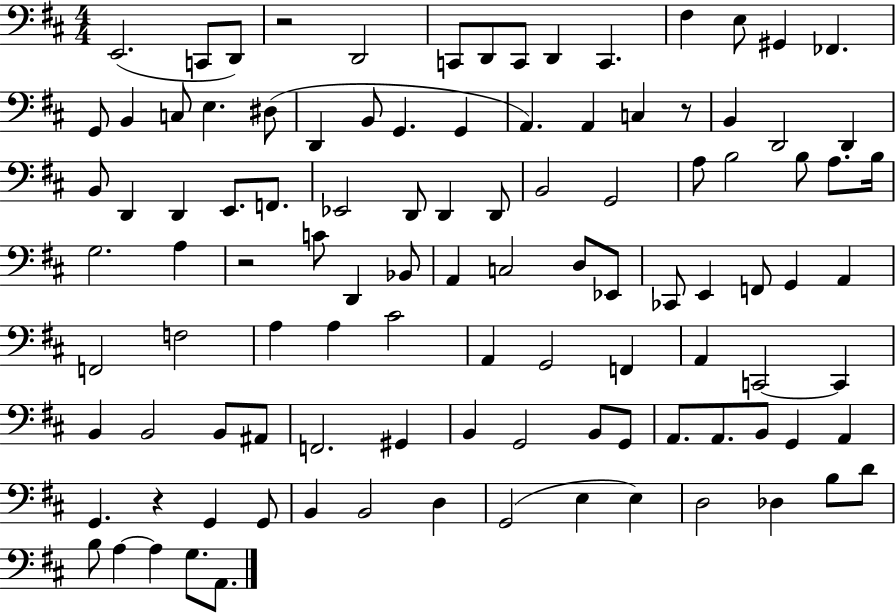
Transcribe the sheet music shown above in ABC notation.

X:1
T:
M:4/4
L:1/8
K:D clef=bass
(E,,6 =C,, D,,) | z4 D,,4 | =C,, D,, =C,, D,,2 =C,,3 | F,2 E, ^G,,2 _F,,3 |
G,, B,,2 =C, E,3 (^D, | D,,2 B,, G,,3 G,,2 | A,,3) A,,2 =C,2 z | B,,2 D,,4 D,,2 |
B,, D,,2 D,,2 E,,3/2 =F,,3/2 | _E,,4 D,, D,,2 D,, | B,,4 G,,4 | A, B,4 B, A,3/2 B,/2 |
G,6 A,2 | z4 =C D,,2 _B,, | A,,2 =C,4 D, _E,, | _C,, E,,2 =F,, G,,2 A,,2 |
=F,,4 =F,4 | A,2 A,2 C4 | A,,2 G,,4 =F,,2 | A,,2 =C,,4- =C,,2 |
B,,2 B,,4 B,, ^A,, | =F,,6 ^G,,2 | B,,2 G,,4 B,, G,, | A,,3/2 A,,3/2 B,, G,,2 A,,2 |
G,,3 z2 G,,2 G,, | B,,2 B,,4 D,2 | (G,,4 E,2 E,2) | D,4 _D,2 B, =D |
B, A,2- A,2 G,3/2 A,,3/2 |]